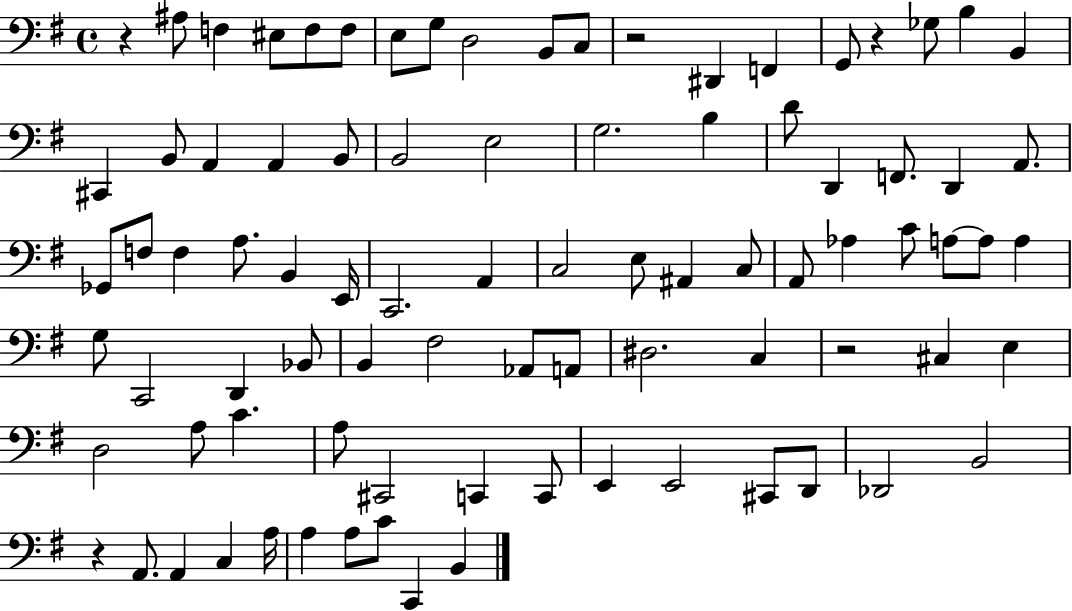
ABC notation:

X:1
T:
M:C
L:1/8
K:G clef=bass
z2 ^A, =F,2 ^E, =F, =F, | E, G, D,4 B,, C, | z4 ^D,,2 =F,,2 | G,, z2 _G, B,2 B,,2 |
^C,,2 B,, A,,2 A,,2 B,, | B,,4 E,4 | G,6 B,2 | D D,,2 =F,,3/2 D,,2 A,,3/2 |
_G,, =F, =F,2 A,3/2 B,,2 E,,/2 | C,,6 A,,2 | C,4 E, ^A,,2 C, | A,, _A,2 C =A,- =A, =A,2 |
G, C,,4 D,,2 _B,, | B,,2 F,4 _A,, =A,, | ^D,6 C,2 | z4 ^C,2 E,2 |
D,4 A, C3 | A, ^C,,4 =C,,2 =C,, | E,,2 E,,4 ^C,, D,, | _D,,4 B,,4 |
z2 A,,3/2 A,,2 C,2 A,/2 | A,2 A, C C,,2 B,,2 |]